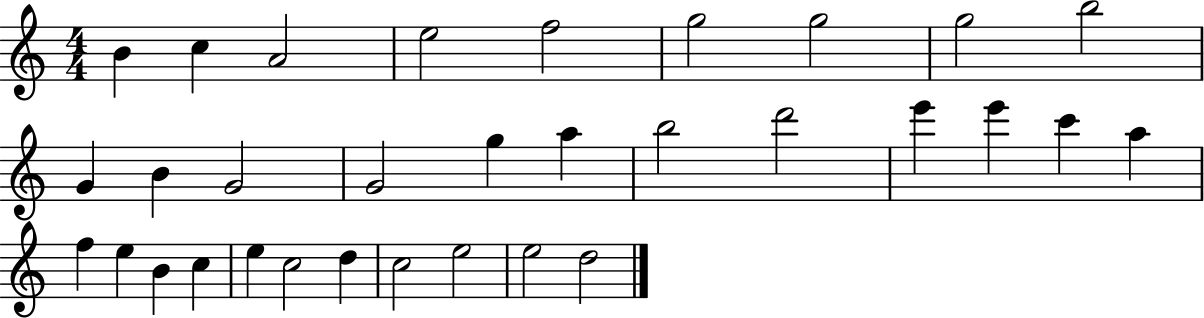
{
  \clef treble
  \numericTimeSignature
  \time 4/4
  \key c \major
  b'4 c''4 a'2 | e''2 f''2 | g''2 g''2 | g''2 b''2 | \break g'4 b'4 g'2 | g'2 g''4 a''4 | b''2 d'''2 | e'''4 e'''4 c'''4 a''4 | \break f''4 e''4 b'4 c''4 | e''4 c''2 d''4 | c''2 e''2 | e''2 d''2 | \break \bar "|."
}